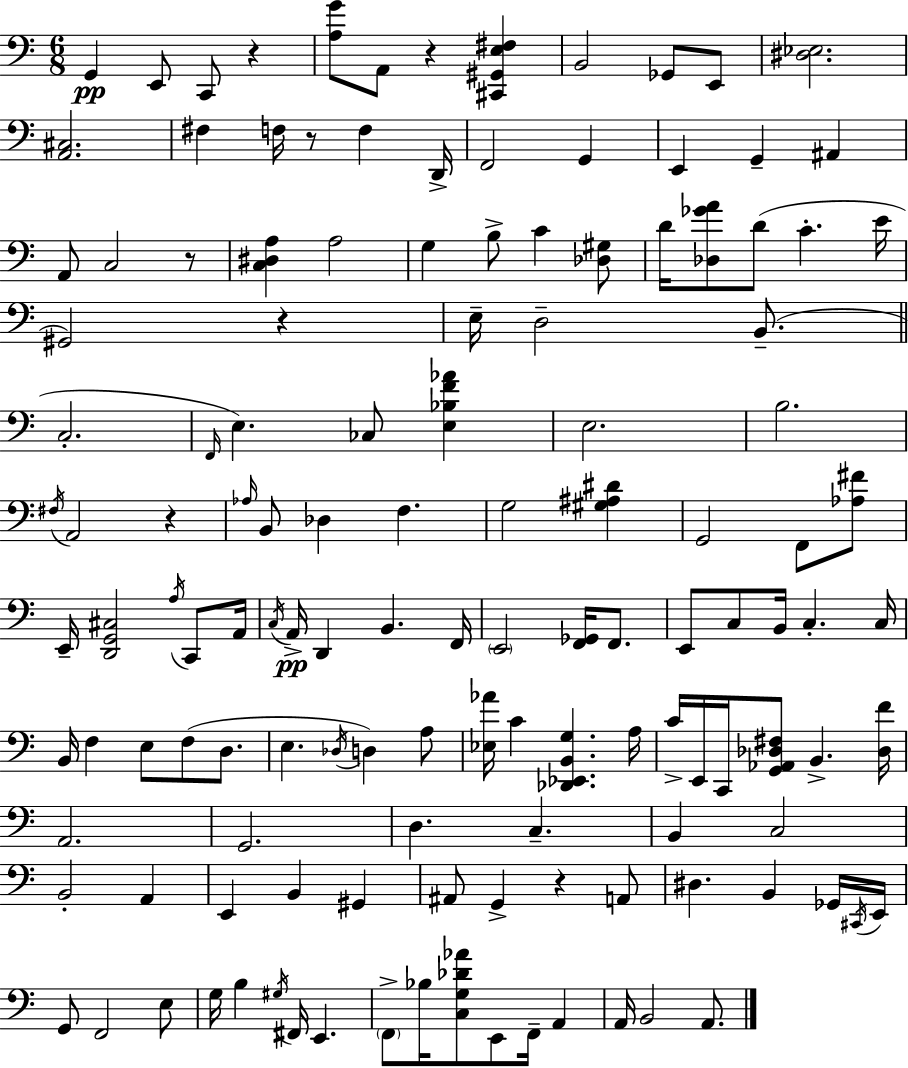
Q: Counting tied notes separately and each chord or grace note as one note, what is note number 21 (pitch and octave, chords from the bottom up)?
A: A2